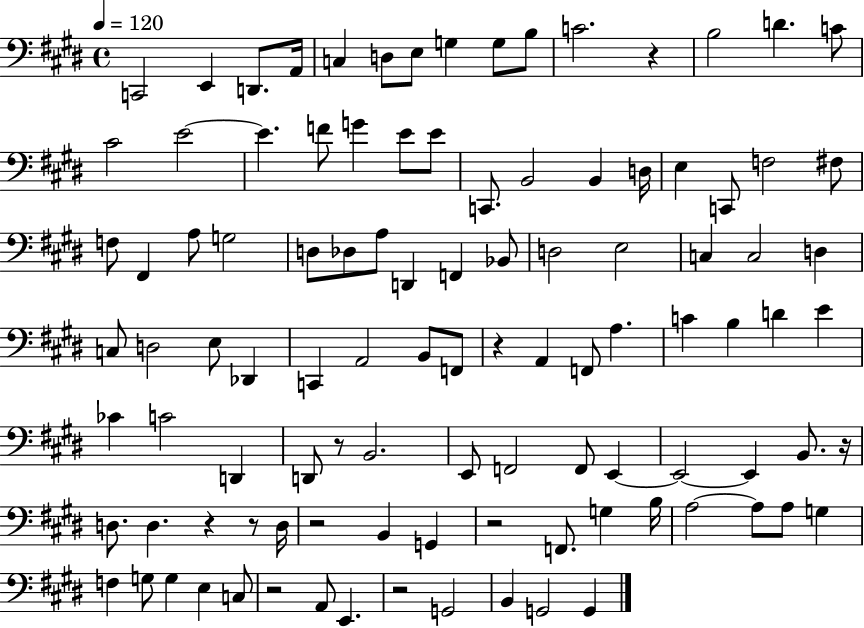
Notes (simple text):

C2/h E2/q D2/e. A2/s C3/q D3/e E3/e G3/q G3/e B3/e C4/h. R/q B3/h D4/q. C4/e C#4/h E4/h E4/q. F4/e G4/q E4/e E4/e C2/e. B2/h B2/q D3/s E3/q C2/e F3/h F#3/e F3/e F#2/q A3/e G3/h D3/e Db3/e A3/e D2/q F2/q Bb2/e D3/h E3/h C3/q C3/h D3/q C3/e D3/h E3/e Db2/q C2/q A2/h B2/e F2/e R/q A2/q F2/e A3/q. C4/q B3/q D4/q E4/q Cb4/q C4/h D2/q D2/e R/e B2/h. E2/e F2/h F2/e E2/q E2/h E2/q B2/e. R/s D3/e. D3/q. R/q R/e D3/s R/h B2/q G2/q R/h F2/e. G3/q B3/s A3/h A3/e A3/e G3/q F3/q G3/e G3/q E3/q C3/e R/h A2/e E2/q. R/h G2/h B2/q G2/h G2/q